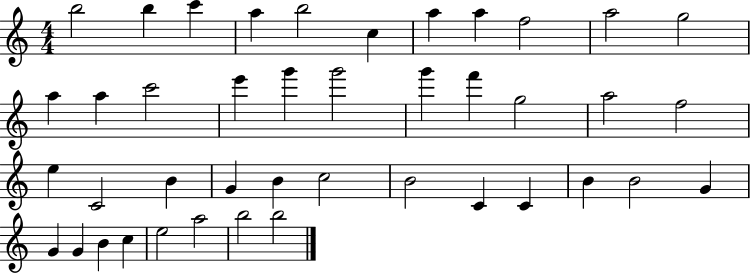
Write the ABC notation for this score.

X:1
T:
M:4/4
L:1/8
K:C
b4 b2 c'2 | a2 b4 c2 | a2 a2 f4 | a4 g4 |
a2 a2 c'4 | e'2 g'2 g'4 | g'2 f'2 g4 | a4 f4 |
e2 C4 B2 | G2 B2 c4 | B4 C2 C2 | B2 B4 G2 |
G2 G2 B2 c2 | e4 a4 | b4 b4 |]